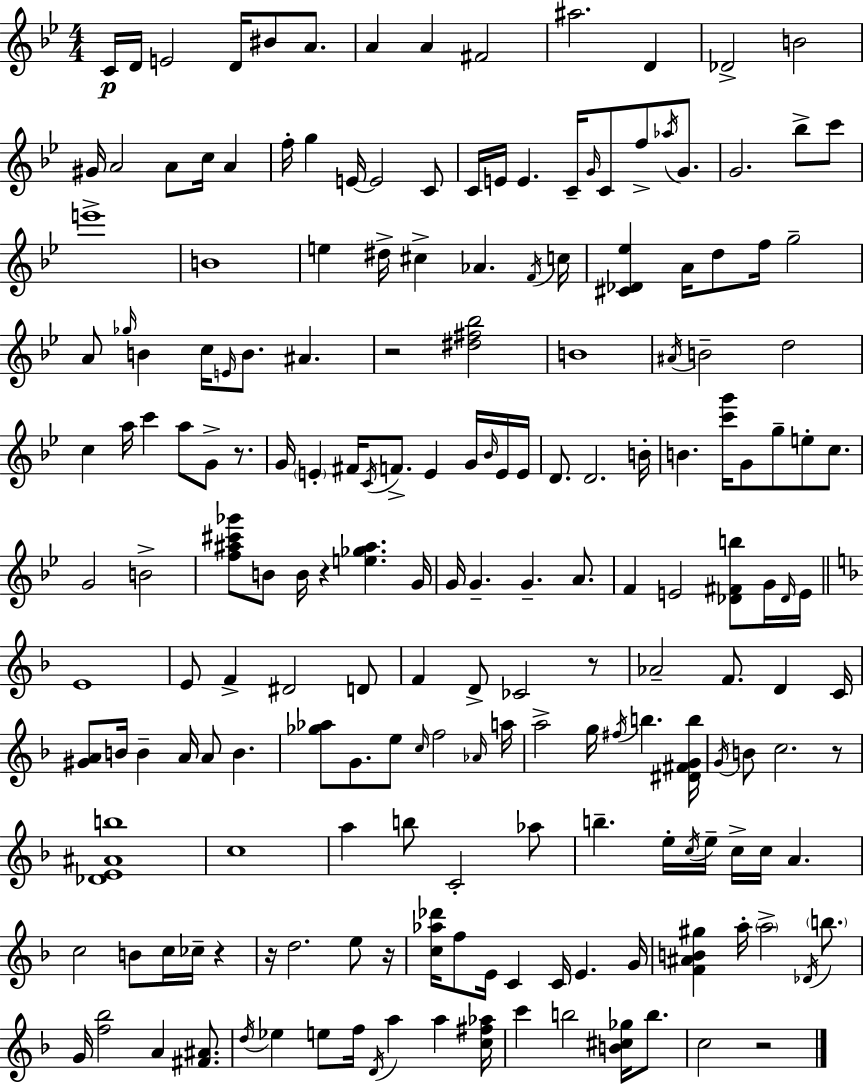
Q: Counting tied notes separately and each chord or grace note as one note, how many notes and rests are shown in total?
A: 191